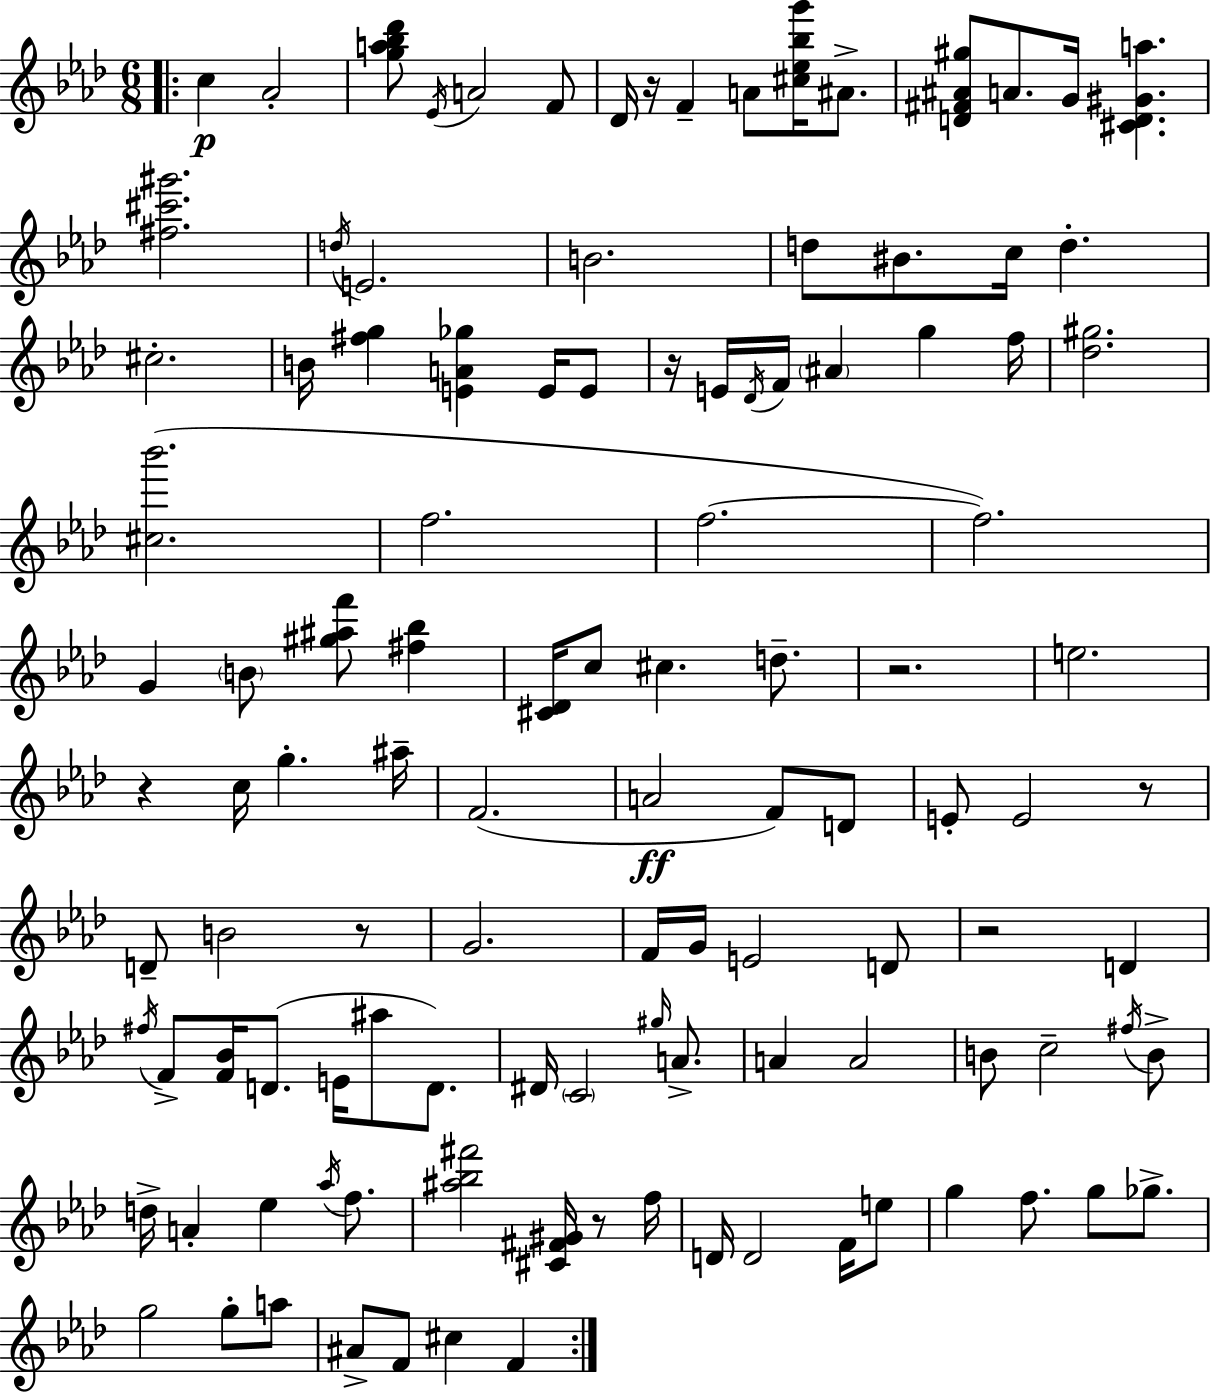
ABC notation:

X:1
T:
M:6/8
L:1/8
K:Ab
|: !p!c2 .A4 | [g=abd'] {/E/2} =A4 F | D/2 z/2 !tenuto!F2 =A [^cebg']/2 !accent!^A3/2 | [=D^F^A^g] =A3/2 =G/2 [^C=D^G=a]3 |
[^f^c'^g']6 | {/=d/2} =E6 | =B6 | =d ^B3/2 c/2 .=d3 |
.^c6 | =B/2 [^fg]2 [=E=A_g]2 =E/2 =E | z/2 =E/2 {/D/2} F/2 ^A2 g2 f/2 | [d^g]6 |
([^cb']6 | f6 | f6- | f6) |
G2 =B [^g^af'] [^f_b]2 | [^CD]/2 =c ^c3 !tenuto!=d3/2 | z6 | =e6 |
z2 c/2 .g3 !tenuto!^a/2 | (F6 | !ff!=A4 F) =D | .=E =E4 z |
!tenuto!=D =B4 z | G6 | F/2 G/2 =E4 =D | z4 =D2 |
{/^f/2} !accent!=F [=FB]/2 (=D3/2 =E/2 ^a =D3/2) | ^D/2 C4 {^g/2} !accent!=A3/2 | =A2 =A4 | =B !tenuto!c4 {/^f/2} !accent!=B |
!accent!=d/2 .=A2 e2 {/_a/2} f3/2 | [^ab^f']4 [^C^F^G]/2 z =f/2 | =D/2 =D4 F/2 =e | g2 f3/2 g !accent!_g3/2 |
g4 .g =a | !accent!^A F ^c2 F2 :|